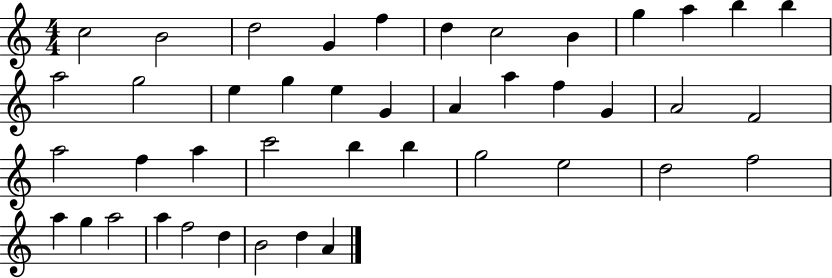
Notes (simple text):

C5/h B4/h D5/h G4/q F5/q D5/q C5/h B4/q G5/q A5/q B5/q B5/q A5/h G5/h E5/q G5/q E5/q G4/q A4/q A5/q F5/q G4/q A4/h F4/h A5/h F5/q A5/q C6/h B5/q B5/q G5/h E5/h D5/h F5/h A5/q G5/q A5/h A5/q F5/h D5/q B4/h D5/q A4/q